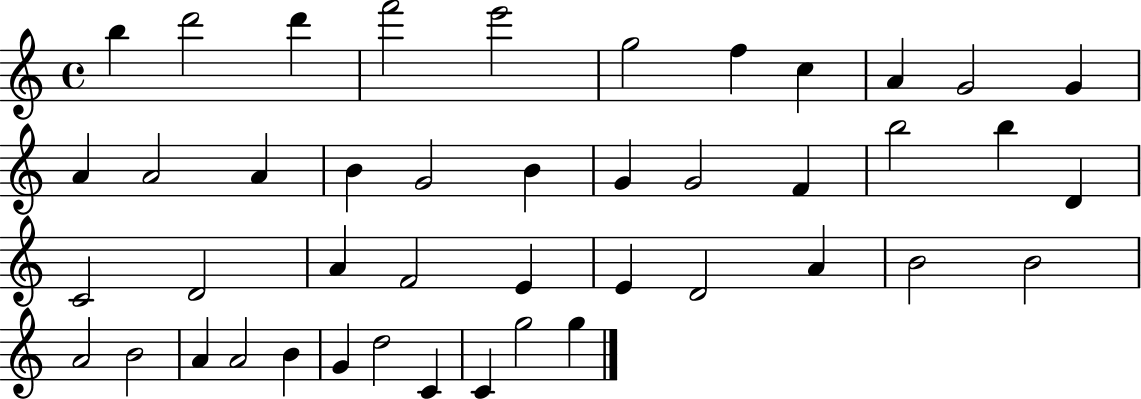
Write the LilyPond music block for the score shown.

{
  \clef treble
  \time 4/4
  \defaultTimeSignature
  \key c \major
  b''4 d'''2 d'''4 | f'''2 e'''2 | g''2 f''4 c''4 | a'4 g'2 g'4 | \break a'4 a'2 a'4 | b'4 g'2 b'4 | g'4 g'2 f'4 | b''2 b''4 d'4 | \break c'2 d'2 | a'4 f'2 e'4 | e'4 d'2 a'4 | b'2 b'2 | \break a'2 b'2 | a'4 a'2 b'4 | g'4 d''2 c'4 | c'4 g''2 g''4 | \break \bar "|."
}